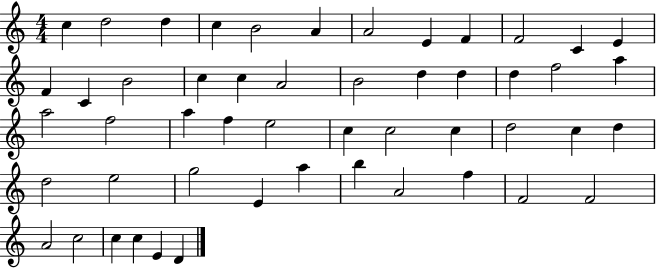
{
  \clef treble
  \numericTimeSignature
  \time 4/4
  \key c \major
  c''4 d''2 d''4 | c''4 b'2 a'4 | a'2 e'4 f'4 | f'2 c'4 e'4 | \break f'4 c'4 b'2 | c''4 c''4 a'2 | b'2 d''4 d''4 | d''4 f''2 a''4 | \break a''2 f''2 | a''4 f''4 e''2 | c''4 c''2 c''4 | d''2 c''4 d''4 | \break d''2 e''2 | g''2 e'4 a''4 | b''4 a'2 f''4 | f'2 f'2 | \break a'2 c''2 | c''4 c''4 e'4 d'4 | \bar "|."
}